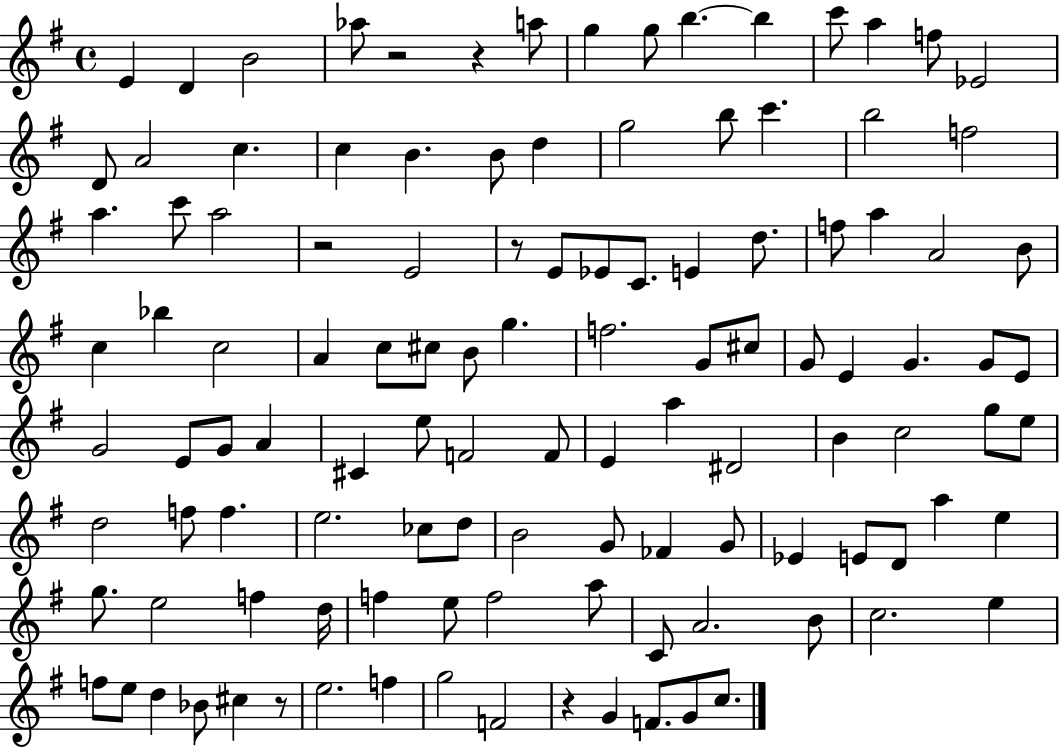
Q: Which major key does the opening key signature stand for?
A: G major